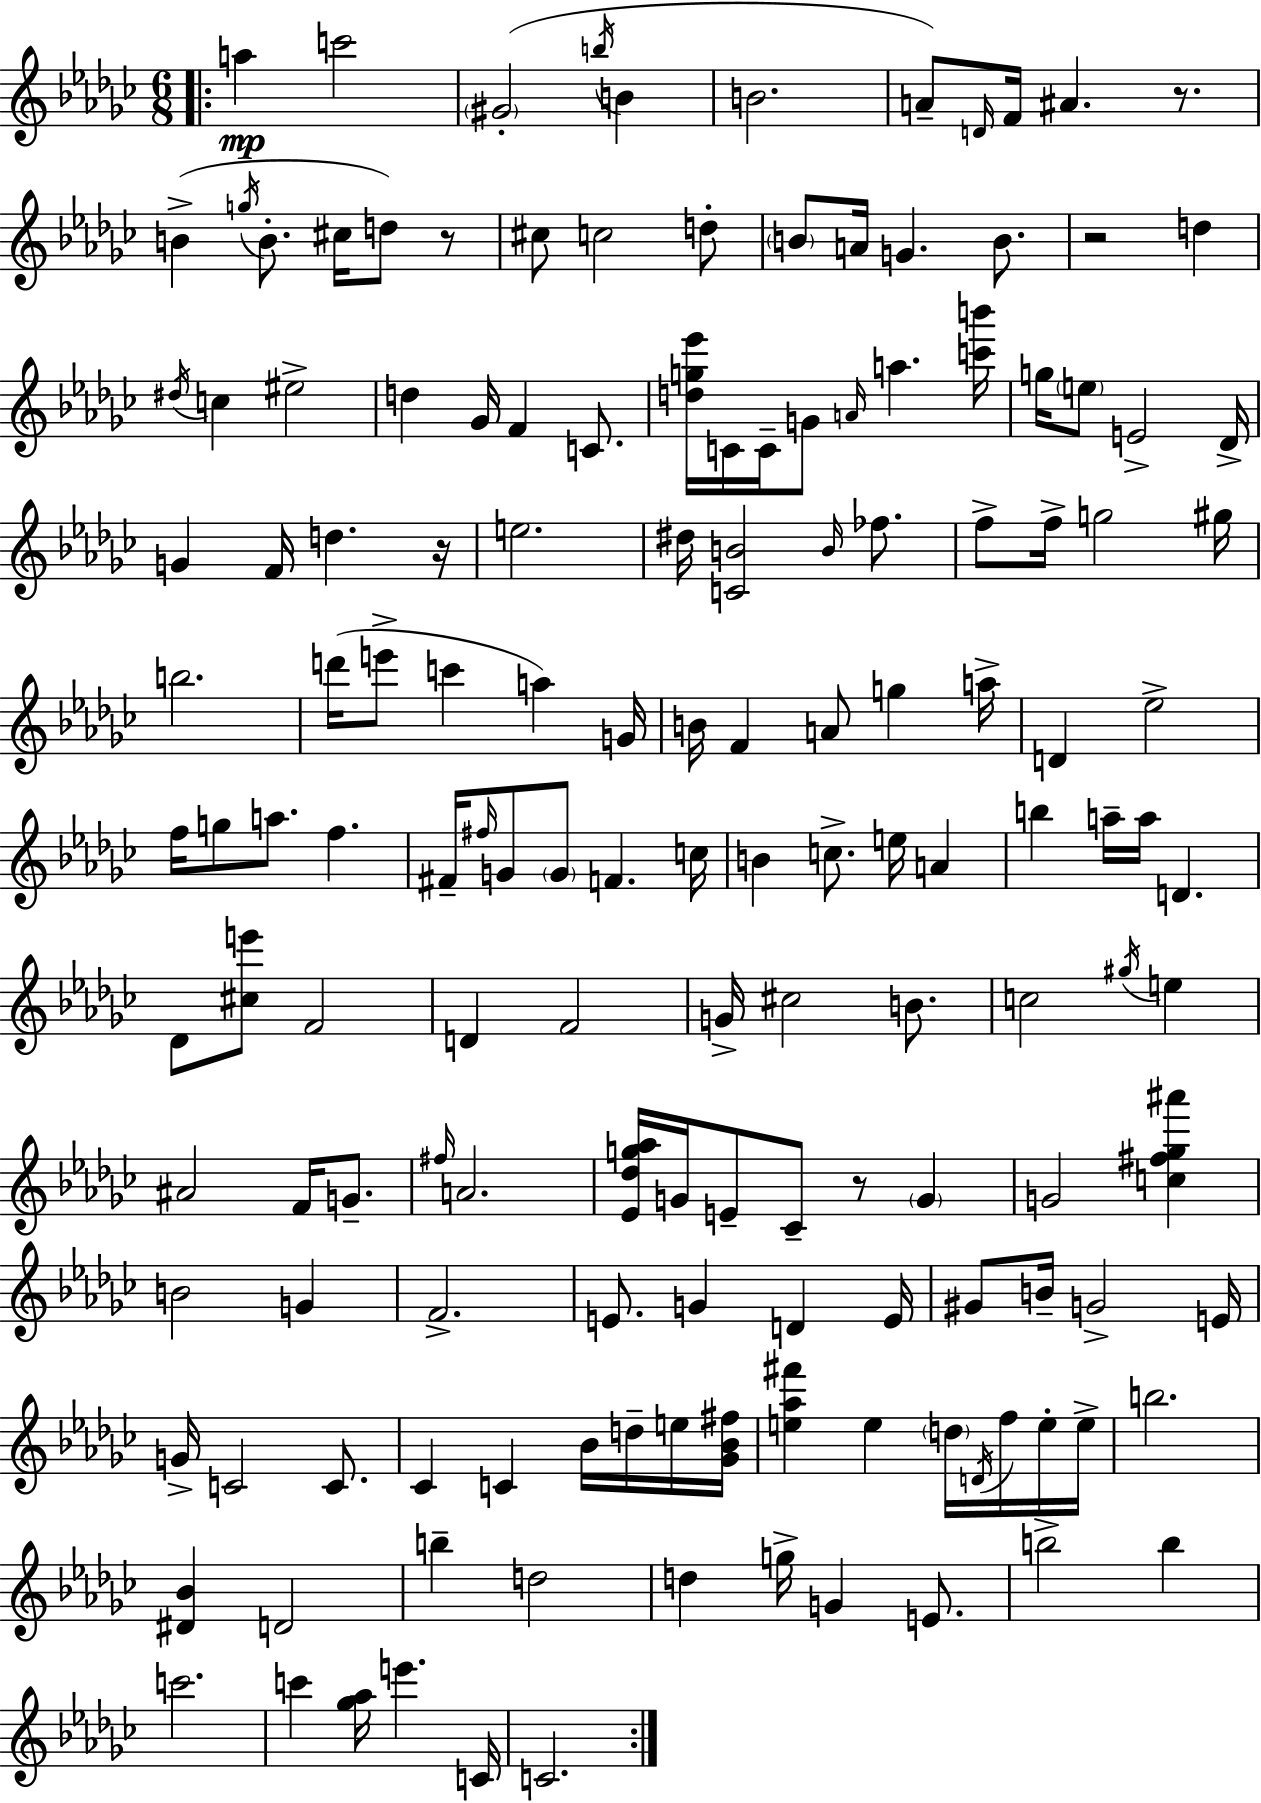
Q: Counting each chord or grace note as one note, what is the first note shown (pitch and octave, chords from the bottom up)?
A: A5